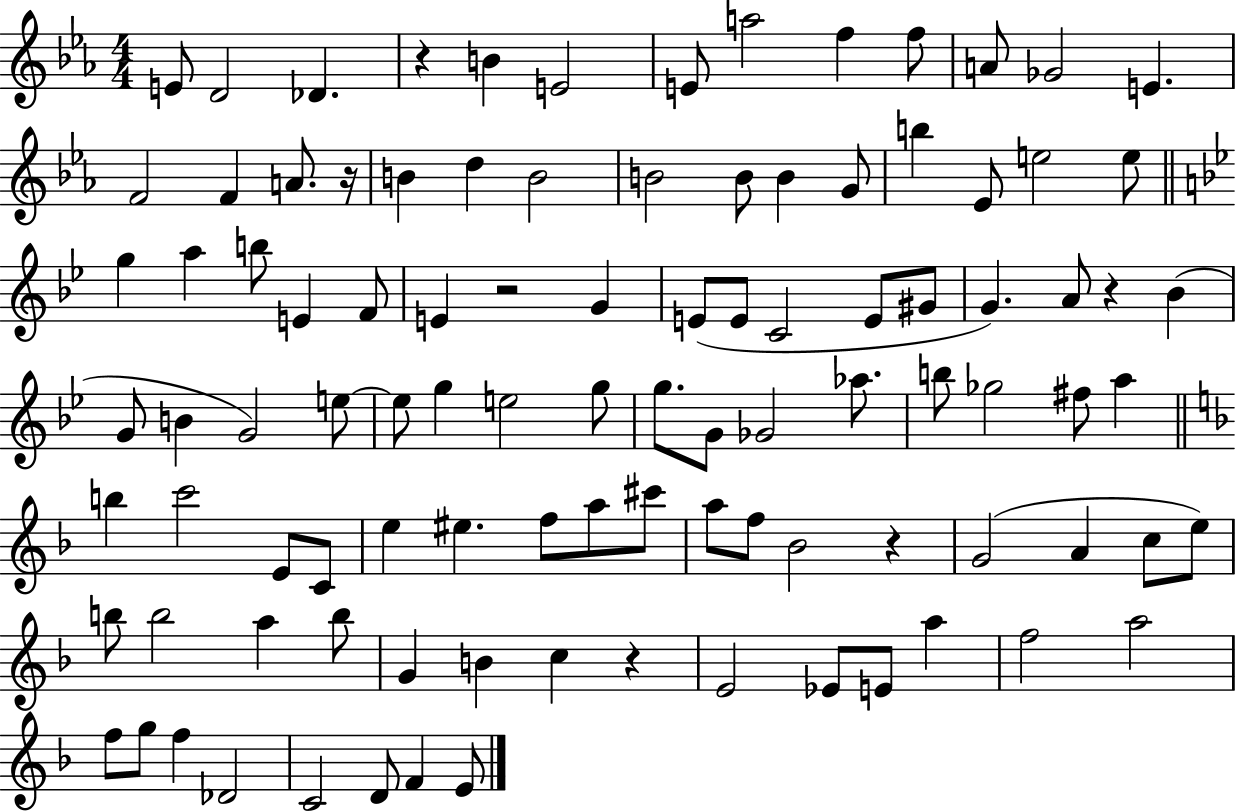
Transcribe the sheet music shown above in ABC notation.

X:1
T:
M:4/4
L:1/8
K:Eb
=E D4 _D3 | z2 =B2 =E4 | =E =a4 f2 f | =A _G4 =E3 |
F4 F2 =A3/2 z/2 | =B2 d2 =B4 | =B4 =B =B2 G | =b2 E =e4 =e ||
K:Bb
g2 a2 =b =E2 F | =E2 z4 G2 | (=E =E C4 =E ^G | G3) A z2 (B2 |
G =B2 G4) =e- | =e g2 =e4 g | g3/2 G _G4 _a3/2 | =b _g4 ^f a2 ||
K:F
=b2 c'4 E C | e2 ^e3 f a ^c' | a f B4 z2 | (G4 A2 c e) |
=b =b4 a2 =b | G2 =B2 c2 z2 | E4 _E =E a2 | f4 a4 |
f g f2 _D4 | C4 D F2 E |]